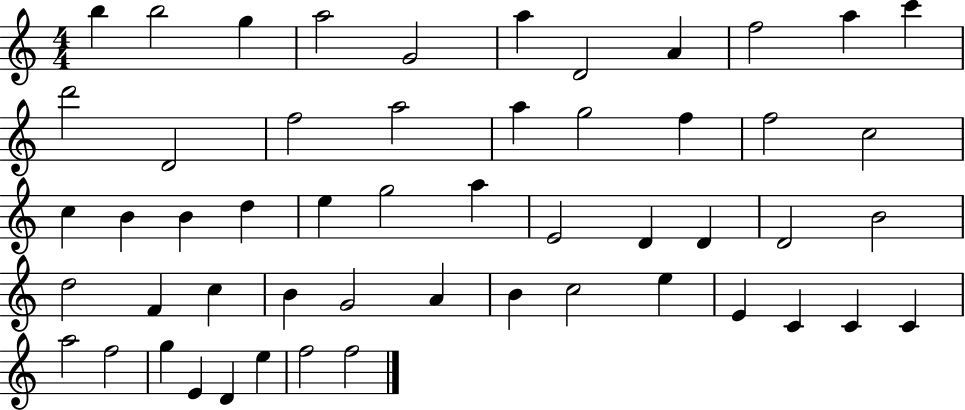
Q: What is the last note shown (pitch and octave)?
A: F5